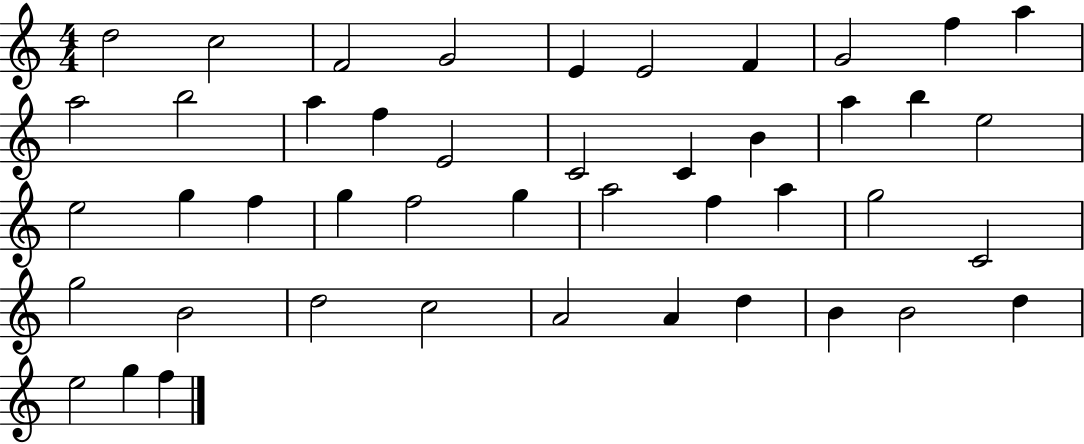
{
  \clef treble
  \numericTimeSignature
  \time 4/4
  \key c \major
  d''2 c''2 | f'2 g'2 | e'4 e'2 f'4 | g'2 f''4 a''4 | \break a''2 b''2 | a''4 f''4 e'2 | c'2 c'4 b'4 | a''4 b''4 e''2 | \break e''2 g''4 f''4 | g''4 f''2 g''4 | a''2 f''4 a''4 | g''2 c'2 | \break g''2 b'2 | d''2 c''2 | a'2 a'4 d''4 | b'4 b'2 d''4 | \break e''2 g''4 f''4 | \bar "|."
}